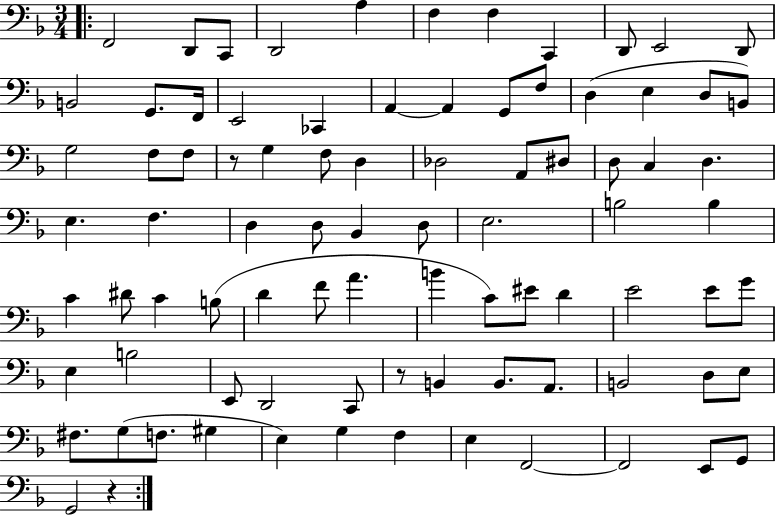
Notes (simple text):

F2/h D2/e C2/e D2/h A3/q F3/q F3/q C2/q D2/e E2/h D2/e B2/h G2/e. F2/s E2/h Cb2/q A2/q A2/q G2/e F3/e D3/q E3/q D3/e B2/e G3/h F3/e F3/e R/e G3/q F3/e D3/q Db3/h A2/e D#3/e D3/e C3/q D3/q. E3/q. F3/q. D3/q D3/e Bb2/q D3/e E3/h. B3/h B3/q C4/q D#4/e C4/q B3/e D4/q F4/e A4/q. B4/q C4/e E#4/e D4/q E4/h E4/e G4/e E3/q B3/h E2/e D2/h C2/e R/e B2/q B2/e. A2/e. B2/h D3/e E3/e F#3/e. G3/e F3/e. G#3/q E3/q G3/q F3/q E3/q F2/h F2/h E2/e G2/e G2/h R/q